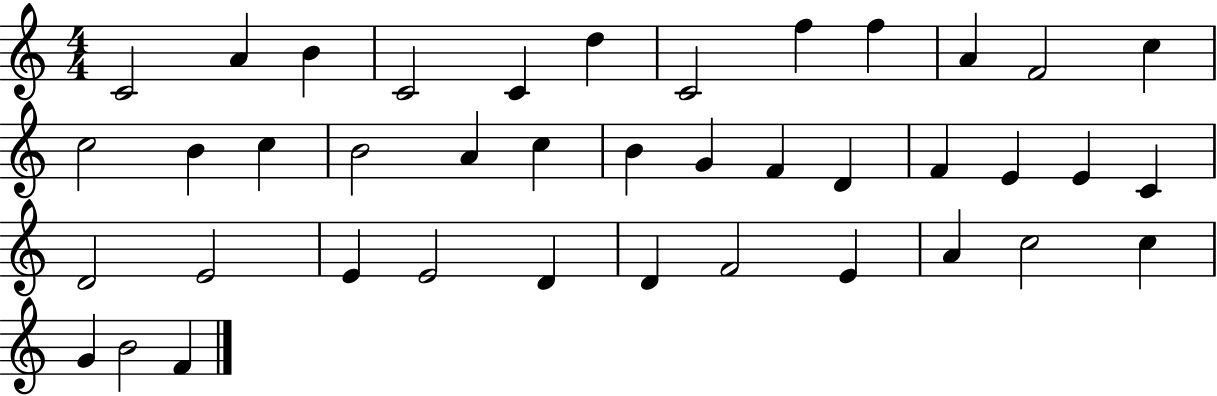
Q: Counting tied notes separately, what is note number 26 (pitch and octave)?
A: C4